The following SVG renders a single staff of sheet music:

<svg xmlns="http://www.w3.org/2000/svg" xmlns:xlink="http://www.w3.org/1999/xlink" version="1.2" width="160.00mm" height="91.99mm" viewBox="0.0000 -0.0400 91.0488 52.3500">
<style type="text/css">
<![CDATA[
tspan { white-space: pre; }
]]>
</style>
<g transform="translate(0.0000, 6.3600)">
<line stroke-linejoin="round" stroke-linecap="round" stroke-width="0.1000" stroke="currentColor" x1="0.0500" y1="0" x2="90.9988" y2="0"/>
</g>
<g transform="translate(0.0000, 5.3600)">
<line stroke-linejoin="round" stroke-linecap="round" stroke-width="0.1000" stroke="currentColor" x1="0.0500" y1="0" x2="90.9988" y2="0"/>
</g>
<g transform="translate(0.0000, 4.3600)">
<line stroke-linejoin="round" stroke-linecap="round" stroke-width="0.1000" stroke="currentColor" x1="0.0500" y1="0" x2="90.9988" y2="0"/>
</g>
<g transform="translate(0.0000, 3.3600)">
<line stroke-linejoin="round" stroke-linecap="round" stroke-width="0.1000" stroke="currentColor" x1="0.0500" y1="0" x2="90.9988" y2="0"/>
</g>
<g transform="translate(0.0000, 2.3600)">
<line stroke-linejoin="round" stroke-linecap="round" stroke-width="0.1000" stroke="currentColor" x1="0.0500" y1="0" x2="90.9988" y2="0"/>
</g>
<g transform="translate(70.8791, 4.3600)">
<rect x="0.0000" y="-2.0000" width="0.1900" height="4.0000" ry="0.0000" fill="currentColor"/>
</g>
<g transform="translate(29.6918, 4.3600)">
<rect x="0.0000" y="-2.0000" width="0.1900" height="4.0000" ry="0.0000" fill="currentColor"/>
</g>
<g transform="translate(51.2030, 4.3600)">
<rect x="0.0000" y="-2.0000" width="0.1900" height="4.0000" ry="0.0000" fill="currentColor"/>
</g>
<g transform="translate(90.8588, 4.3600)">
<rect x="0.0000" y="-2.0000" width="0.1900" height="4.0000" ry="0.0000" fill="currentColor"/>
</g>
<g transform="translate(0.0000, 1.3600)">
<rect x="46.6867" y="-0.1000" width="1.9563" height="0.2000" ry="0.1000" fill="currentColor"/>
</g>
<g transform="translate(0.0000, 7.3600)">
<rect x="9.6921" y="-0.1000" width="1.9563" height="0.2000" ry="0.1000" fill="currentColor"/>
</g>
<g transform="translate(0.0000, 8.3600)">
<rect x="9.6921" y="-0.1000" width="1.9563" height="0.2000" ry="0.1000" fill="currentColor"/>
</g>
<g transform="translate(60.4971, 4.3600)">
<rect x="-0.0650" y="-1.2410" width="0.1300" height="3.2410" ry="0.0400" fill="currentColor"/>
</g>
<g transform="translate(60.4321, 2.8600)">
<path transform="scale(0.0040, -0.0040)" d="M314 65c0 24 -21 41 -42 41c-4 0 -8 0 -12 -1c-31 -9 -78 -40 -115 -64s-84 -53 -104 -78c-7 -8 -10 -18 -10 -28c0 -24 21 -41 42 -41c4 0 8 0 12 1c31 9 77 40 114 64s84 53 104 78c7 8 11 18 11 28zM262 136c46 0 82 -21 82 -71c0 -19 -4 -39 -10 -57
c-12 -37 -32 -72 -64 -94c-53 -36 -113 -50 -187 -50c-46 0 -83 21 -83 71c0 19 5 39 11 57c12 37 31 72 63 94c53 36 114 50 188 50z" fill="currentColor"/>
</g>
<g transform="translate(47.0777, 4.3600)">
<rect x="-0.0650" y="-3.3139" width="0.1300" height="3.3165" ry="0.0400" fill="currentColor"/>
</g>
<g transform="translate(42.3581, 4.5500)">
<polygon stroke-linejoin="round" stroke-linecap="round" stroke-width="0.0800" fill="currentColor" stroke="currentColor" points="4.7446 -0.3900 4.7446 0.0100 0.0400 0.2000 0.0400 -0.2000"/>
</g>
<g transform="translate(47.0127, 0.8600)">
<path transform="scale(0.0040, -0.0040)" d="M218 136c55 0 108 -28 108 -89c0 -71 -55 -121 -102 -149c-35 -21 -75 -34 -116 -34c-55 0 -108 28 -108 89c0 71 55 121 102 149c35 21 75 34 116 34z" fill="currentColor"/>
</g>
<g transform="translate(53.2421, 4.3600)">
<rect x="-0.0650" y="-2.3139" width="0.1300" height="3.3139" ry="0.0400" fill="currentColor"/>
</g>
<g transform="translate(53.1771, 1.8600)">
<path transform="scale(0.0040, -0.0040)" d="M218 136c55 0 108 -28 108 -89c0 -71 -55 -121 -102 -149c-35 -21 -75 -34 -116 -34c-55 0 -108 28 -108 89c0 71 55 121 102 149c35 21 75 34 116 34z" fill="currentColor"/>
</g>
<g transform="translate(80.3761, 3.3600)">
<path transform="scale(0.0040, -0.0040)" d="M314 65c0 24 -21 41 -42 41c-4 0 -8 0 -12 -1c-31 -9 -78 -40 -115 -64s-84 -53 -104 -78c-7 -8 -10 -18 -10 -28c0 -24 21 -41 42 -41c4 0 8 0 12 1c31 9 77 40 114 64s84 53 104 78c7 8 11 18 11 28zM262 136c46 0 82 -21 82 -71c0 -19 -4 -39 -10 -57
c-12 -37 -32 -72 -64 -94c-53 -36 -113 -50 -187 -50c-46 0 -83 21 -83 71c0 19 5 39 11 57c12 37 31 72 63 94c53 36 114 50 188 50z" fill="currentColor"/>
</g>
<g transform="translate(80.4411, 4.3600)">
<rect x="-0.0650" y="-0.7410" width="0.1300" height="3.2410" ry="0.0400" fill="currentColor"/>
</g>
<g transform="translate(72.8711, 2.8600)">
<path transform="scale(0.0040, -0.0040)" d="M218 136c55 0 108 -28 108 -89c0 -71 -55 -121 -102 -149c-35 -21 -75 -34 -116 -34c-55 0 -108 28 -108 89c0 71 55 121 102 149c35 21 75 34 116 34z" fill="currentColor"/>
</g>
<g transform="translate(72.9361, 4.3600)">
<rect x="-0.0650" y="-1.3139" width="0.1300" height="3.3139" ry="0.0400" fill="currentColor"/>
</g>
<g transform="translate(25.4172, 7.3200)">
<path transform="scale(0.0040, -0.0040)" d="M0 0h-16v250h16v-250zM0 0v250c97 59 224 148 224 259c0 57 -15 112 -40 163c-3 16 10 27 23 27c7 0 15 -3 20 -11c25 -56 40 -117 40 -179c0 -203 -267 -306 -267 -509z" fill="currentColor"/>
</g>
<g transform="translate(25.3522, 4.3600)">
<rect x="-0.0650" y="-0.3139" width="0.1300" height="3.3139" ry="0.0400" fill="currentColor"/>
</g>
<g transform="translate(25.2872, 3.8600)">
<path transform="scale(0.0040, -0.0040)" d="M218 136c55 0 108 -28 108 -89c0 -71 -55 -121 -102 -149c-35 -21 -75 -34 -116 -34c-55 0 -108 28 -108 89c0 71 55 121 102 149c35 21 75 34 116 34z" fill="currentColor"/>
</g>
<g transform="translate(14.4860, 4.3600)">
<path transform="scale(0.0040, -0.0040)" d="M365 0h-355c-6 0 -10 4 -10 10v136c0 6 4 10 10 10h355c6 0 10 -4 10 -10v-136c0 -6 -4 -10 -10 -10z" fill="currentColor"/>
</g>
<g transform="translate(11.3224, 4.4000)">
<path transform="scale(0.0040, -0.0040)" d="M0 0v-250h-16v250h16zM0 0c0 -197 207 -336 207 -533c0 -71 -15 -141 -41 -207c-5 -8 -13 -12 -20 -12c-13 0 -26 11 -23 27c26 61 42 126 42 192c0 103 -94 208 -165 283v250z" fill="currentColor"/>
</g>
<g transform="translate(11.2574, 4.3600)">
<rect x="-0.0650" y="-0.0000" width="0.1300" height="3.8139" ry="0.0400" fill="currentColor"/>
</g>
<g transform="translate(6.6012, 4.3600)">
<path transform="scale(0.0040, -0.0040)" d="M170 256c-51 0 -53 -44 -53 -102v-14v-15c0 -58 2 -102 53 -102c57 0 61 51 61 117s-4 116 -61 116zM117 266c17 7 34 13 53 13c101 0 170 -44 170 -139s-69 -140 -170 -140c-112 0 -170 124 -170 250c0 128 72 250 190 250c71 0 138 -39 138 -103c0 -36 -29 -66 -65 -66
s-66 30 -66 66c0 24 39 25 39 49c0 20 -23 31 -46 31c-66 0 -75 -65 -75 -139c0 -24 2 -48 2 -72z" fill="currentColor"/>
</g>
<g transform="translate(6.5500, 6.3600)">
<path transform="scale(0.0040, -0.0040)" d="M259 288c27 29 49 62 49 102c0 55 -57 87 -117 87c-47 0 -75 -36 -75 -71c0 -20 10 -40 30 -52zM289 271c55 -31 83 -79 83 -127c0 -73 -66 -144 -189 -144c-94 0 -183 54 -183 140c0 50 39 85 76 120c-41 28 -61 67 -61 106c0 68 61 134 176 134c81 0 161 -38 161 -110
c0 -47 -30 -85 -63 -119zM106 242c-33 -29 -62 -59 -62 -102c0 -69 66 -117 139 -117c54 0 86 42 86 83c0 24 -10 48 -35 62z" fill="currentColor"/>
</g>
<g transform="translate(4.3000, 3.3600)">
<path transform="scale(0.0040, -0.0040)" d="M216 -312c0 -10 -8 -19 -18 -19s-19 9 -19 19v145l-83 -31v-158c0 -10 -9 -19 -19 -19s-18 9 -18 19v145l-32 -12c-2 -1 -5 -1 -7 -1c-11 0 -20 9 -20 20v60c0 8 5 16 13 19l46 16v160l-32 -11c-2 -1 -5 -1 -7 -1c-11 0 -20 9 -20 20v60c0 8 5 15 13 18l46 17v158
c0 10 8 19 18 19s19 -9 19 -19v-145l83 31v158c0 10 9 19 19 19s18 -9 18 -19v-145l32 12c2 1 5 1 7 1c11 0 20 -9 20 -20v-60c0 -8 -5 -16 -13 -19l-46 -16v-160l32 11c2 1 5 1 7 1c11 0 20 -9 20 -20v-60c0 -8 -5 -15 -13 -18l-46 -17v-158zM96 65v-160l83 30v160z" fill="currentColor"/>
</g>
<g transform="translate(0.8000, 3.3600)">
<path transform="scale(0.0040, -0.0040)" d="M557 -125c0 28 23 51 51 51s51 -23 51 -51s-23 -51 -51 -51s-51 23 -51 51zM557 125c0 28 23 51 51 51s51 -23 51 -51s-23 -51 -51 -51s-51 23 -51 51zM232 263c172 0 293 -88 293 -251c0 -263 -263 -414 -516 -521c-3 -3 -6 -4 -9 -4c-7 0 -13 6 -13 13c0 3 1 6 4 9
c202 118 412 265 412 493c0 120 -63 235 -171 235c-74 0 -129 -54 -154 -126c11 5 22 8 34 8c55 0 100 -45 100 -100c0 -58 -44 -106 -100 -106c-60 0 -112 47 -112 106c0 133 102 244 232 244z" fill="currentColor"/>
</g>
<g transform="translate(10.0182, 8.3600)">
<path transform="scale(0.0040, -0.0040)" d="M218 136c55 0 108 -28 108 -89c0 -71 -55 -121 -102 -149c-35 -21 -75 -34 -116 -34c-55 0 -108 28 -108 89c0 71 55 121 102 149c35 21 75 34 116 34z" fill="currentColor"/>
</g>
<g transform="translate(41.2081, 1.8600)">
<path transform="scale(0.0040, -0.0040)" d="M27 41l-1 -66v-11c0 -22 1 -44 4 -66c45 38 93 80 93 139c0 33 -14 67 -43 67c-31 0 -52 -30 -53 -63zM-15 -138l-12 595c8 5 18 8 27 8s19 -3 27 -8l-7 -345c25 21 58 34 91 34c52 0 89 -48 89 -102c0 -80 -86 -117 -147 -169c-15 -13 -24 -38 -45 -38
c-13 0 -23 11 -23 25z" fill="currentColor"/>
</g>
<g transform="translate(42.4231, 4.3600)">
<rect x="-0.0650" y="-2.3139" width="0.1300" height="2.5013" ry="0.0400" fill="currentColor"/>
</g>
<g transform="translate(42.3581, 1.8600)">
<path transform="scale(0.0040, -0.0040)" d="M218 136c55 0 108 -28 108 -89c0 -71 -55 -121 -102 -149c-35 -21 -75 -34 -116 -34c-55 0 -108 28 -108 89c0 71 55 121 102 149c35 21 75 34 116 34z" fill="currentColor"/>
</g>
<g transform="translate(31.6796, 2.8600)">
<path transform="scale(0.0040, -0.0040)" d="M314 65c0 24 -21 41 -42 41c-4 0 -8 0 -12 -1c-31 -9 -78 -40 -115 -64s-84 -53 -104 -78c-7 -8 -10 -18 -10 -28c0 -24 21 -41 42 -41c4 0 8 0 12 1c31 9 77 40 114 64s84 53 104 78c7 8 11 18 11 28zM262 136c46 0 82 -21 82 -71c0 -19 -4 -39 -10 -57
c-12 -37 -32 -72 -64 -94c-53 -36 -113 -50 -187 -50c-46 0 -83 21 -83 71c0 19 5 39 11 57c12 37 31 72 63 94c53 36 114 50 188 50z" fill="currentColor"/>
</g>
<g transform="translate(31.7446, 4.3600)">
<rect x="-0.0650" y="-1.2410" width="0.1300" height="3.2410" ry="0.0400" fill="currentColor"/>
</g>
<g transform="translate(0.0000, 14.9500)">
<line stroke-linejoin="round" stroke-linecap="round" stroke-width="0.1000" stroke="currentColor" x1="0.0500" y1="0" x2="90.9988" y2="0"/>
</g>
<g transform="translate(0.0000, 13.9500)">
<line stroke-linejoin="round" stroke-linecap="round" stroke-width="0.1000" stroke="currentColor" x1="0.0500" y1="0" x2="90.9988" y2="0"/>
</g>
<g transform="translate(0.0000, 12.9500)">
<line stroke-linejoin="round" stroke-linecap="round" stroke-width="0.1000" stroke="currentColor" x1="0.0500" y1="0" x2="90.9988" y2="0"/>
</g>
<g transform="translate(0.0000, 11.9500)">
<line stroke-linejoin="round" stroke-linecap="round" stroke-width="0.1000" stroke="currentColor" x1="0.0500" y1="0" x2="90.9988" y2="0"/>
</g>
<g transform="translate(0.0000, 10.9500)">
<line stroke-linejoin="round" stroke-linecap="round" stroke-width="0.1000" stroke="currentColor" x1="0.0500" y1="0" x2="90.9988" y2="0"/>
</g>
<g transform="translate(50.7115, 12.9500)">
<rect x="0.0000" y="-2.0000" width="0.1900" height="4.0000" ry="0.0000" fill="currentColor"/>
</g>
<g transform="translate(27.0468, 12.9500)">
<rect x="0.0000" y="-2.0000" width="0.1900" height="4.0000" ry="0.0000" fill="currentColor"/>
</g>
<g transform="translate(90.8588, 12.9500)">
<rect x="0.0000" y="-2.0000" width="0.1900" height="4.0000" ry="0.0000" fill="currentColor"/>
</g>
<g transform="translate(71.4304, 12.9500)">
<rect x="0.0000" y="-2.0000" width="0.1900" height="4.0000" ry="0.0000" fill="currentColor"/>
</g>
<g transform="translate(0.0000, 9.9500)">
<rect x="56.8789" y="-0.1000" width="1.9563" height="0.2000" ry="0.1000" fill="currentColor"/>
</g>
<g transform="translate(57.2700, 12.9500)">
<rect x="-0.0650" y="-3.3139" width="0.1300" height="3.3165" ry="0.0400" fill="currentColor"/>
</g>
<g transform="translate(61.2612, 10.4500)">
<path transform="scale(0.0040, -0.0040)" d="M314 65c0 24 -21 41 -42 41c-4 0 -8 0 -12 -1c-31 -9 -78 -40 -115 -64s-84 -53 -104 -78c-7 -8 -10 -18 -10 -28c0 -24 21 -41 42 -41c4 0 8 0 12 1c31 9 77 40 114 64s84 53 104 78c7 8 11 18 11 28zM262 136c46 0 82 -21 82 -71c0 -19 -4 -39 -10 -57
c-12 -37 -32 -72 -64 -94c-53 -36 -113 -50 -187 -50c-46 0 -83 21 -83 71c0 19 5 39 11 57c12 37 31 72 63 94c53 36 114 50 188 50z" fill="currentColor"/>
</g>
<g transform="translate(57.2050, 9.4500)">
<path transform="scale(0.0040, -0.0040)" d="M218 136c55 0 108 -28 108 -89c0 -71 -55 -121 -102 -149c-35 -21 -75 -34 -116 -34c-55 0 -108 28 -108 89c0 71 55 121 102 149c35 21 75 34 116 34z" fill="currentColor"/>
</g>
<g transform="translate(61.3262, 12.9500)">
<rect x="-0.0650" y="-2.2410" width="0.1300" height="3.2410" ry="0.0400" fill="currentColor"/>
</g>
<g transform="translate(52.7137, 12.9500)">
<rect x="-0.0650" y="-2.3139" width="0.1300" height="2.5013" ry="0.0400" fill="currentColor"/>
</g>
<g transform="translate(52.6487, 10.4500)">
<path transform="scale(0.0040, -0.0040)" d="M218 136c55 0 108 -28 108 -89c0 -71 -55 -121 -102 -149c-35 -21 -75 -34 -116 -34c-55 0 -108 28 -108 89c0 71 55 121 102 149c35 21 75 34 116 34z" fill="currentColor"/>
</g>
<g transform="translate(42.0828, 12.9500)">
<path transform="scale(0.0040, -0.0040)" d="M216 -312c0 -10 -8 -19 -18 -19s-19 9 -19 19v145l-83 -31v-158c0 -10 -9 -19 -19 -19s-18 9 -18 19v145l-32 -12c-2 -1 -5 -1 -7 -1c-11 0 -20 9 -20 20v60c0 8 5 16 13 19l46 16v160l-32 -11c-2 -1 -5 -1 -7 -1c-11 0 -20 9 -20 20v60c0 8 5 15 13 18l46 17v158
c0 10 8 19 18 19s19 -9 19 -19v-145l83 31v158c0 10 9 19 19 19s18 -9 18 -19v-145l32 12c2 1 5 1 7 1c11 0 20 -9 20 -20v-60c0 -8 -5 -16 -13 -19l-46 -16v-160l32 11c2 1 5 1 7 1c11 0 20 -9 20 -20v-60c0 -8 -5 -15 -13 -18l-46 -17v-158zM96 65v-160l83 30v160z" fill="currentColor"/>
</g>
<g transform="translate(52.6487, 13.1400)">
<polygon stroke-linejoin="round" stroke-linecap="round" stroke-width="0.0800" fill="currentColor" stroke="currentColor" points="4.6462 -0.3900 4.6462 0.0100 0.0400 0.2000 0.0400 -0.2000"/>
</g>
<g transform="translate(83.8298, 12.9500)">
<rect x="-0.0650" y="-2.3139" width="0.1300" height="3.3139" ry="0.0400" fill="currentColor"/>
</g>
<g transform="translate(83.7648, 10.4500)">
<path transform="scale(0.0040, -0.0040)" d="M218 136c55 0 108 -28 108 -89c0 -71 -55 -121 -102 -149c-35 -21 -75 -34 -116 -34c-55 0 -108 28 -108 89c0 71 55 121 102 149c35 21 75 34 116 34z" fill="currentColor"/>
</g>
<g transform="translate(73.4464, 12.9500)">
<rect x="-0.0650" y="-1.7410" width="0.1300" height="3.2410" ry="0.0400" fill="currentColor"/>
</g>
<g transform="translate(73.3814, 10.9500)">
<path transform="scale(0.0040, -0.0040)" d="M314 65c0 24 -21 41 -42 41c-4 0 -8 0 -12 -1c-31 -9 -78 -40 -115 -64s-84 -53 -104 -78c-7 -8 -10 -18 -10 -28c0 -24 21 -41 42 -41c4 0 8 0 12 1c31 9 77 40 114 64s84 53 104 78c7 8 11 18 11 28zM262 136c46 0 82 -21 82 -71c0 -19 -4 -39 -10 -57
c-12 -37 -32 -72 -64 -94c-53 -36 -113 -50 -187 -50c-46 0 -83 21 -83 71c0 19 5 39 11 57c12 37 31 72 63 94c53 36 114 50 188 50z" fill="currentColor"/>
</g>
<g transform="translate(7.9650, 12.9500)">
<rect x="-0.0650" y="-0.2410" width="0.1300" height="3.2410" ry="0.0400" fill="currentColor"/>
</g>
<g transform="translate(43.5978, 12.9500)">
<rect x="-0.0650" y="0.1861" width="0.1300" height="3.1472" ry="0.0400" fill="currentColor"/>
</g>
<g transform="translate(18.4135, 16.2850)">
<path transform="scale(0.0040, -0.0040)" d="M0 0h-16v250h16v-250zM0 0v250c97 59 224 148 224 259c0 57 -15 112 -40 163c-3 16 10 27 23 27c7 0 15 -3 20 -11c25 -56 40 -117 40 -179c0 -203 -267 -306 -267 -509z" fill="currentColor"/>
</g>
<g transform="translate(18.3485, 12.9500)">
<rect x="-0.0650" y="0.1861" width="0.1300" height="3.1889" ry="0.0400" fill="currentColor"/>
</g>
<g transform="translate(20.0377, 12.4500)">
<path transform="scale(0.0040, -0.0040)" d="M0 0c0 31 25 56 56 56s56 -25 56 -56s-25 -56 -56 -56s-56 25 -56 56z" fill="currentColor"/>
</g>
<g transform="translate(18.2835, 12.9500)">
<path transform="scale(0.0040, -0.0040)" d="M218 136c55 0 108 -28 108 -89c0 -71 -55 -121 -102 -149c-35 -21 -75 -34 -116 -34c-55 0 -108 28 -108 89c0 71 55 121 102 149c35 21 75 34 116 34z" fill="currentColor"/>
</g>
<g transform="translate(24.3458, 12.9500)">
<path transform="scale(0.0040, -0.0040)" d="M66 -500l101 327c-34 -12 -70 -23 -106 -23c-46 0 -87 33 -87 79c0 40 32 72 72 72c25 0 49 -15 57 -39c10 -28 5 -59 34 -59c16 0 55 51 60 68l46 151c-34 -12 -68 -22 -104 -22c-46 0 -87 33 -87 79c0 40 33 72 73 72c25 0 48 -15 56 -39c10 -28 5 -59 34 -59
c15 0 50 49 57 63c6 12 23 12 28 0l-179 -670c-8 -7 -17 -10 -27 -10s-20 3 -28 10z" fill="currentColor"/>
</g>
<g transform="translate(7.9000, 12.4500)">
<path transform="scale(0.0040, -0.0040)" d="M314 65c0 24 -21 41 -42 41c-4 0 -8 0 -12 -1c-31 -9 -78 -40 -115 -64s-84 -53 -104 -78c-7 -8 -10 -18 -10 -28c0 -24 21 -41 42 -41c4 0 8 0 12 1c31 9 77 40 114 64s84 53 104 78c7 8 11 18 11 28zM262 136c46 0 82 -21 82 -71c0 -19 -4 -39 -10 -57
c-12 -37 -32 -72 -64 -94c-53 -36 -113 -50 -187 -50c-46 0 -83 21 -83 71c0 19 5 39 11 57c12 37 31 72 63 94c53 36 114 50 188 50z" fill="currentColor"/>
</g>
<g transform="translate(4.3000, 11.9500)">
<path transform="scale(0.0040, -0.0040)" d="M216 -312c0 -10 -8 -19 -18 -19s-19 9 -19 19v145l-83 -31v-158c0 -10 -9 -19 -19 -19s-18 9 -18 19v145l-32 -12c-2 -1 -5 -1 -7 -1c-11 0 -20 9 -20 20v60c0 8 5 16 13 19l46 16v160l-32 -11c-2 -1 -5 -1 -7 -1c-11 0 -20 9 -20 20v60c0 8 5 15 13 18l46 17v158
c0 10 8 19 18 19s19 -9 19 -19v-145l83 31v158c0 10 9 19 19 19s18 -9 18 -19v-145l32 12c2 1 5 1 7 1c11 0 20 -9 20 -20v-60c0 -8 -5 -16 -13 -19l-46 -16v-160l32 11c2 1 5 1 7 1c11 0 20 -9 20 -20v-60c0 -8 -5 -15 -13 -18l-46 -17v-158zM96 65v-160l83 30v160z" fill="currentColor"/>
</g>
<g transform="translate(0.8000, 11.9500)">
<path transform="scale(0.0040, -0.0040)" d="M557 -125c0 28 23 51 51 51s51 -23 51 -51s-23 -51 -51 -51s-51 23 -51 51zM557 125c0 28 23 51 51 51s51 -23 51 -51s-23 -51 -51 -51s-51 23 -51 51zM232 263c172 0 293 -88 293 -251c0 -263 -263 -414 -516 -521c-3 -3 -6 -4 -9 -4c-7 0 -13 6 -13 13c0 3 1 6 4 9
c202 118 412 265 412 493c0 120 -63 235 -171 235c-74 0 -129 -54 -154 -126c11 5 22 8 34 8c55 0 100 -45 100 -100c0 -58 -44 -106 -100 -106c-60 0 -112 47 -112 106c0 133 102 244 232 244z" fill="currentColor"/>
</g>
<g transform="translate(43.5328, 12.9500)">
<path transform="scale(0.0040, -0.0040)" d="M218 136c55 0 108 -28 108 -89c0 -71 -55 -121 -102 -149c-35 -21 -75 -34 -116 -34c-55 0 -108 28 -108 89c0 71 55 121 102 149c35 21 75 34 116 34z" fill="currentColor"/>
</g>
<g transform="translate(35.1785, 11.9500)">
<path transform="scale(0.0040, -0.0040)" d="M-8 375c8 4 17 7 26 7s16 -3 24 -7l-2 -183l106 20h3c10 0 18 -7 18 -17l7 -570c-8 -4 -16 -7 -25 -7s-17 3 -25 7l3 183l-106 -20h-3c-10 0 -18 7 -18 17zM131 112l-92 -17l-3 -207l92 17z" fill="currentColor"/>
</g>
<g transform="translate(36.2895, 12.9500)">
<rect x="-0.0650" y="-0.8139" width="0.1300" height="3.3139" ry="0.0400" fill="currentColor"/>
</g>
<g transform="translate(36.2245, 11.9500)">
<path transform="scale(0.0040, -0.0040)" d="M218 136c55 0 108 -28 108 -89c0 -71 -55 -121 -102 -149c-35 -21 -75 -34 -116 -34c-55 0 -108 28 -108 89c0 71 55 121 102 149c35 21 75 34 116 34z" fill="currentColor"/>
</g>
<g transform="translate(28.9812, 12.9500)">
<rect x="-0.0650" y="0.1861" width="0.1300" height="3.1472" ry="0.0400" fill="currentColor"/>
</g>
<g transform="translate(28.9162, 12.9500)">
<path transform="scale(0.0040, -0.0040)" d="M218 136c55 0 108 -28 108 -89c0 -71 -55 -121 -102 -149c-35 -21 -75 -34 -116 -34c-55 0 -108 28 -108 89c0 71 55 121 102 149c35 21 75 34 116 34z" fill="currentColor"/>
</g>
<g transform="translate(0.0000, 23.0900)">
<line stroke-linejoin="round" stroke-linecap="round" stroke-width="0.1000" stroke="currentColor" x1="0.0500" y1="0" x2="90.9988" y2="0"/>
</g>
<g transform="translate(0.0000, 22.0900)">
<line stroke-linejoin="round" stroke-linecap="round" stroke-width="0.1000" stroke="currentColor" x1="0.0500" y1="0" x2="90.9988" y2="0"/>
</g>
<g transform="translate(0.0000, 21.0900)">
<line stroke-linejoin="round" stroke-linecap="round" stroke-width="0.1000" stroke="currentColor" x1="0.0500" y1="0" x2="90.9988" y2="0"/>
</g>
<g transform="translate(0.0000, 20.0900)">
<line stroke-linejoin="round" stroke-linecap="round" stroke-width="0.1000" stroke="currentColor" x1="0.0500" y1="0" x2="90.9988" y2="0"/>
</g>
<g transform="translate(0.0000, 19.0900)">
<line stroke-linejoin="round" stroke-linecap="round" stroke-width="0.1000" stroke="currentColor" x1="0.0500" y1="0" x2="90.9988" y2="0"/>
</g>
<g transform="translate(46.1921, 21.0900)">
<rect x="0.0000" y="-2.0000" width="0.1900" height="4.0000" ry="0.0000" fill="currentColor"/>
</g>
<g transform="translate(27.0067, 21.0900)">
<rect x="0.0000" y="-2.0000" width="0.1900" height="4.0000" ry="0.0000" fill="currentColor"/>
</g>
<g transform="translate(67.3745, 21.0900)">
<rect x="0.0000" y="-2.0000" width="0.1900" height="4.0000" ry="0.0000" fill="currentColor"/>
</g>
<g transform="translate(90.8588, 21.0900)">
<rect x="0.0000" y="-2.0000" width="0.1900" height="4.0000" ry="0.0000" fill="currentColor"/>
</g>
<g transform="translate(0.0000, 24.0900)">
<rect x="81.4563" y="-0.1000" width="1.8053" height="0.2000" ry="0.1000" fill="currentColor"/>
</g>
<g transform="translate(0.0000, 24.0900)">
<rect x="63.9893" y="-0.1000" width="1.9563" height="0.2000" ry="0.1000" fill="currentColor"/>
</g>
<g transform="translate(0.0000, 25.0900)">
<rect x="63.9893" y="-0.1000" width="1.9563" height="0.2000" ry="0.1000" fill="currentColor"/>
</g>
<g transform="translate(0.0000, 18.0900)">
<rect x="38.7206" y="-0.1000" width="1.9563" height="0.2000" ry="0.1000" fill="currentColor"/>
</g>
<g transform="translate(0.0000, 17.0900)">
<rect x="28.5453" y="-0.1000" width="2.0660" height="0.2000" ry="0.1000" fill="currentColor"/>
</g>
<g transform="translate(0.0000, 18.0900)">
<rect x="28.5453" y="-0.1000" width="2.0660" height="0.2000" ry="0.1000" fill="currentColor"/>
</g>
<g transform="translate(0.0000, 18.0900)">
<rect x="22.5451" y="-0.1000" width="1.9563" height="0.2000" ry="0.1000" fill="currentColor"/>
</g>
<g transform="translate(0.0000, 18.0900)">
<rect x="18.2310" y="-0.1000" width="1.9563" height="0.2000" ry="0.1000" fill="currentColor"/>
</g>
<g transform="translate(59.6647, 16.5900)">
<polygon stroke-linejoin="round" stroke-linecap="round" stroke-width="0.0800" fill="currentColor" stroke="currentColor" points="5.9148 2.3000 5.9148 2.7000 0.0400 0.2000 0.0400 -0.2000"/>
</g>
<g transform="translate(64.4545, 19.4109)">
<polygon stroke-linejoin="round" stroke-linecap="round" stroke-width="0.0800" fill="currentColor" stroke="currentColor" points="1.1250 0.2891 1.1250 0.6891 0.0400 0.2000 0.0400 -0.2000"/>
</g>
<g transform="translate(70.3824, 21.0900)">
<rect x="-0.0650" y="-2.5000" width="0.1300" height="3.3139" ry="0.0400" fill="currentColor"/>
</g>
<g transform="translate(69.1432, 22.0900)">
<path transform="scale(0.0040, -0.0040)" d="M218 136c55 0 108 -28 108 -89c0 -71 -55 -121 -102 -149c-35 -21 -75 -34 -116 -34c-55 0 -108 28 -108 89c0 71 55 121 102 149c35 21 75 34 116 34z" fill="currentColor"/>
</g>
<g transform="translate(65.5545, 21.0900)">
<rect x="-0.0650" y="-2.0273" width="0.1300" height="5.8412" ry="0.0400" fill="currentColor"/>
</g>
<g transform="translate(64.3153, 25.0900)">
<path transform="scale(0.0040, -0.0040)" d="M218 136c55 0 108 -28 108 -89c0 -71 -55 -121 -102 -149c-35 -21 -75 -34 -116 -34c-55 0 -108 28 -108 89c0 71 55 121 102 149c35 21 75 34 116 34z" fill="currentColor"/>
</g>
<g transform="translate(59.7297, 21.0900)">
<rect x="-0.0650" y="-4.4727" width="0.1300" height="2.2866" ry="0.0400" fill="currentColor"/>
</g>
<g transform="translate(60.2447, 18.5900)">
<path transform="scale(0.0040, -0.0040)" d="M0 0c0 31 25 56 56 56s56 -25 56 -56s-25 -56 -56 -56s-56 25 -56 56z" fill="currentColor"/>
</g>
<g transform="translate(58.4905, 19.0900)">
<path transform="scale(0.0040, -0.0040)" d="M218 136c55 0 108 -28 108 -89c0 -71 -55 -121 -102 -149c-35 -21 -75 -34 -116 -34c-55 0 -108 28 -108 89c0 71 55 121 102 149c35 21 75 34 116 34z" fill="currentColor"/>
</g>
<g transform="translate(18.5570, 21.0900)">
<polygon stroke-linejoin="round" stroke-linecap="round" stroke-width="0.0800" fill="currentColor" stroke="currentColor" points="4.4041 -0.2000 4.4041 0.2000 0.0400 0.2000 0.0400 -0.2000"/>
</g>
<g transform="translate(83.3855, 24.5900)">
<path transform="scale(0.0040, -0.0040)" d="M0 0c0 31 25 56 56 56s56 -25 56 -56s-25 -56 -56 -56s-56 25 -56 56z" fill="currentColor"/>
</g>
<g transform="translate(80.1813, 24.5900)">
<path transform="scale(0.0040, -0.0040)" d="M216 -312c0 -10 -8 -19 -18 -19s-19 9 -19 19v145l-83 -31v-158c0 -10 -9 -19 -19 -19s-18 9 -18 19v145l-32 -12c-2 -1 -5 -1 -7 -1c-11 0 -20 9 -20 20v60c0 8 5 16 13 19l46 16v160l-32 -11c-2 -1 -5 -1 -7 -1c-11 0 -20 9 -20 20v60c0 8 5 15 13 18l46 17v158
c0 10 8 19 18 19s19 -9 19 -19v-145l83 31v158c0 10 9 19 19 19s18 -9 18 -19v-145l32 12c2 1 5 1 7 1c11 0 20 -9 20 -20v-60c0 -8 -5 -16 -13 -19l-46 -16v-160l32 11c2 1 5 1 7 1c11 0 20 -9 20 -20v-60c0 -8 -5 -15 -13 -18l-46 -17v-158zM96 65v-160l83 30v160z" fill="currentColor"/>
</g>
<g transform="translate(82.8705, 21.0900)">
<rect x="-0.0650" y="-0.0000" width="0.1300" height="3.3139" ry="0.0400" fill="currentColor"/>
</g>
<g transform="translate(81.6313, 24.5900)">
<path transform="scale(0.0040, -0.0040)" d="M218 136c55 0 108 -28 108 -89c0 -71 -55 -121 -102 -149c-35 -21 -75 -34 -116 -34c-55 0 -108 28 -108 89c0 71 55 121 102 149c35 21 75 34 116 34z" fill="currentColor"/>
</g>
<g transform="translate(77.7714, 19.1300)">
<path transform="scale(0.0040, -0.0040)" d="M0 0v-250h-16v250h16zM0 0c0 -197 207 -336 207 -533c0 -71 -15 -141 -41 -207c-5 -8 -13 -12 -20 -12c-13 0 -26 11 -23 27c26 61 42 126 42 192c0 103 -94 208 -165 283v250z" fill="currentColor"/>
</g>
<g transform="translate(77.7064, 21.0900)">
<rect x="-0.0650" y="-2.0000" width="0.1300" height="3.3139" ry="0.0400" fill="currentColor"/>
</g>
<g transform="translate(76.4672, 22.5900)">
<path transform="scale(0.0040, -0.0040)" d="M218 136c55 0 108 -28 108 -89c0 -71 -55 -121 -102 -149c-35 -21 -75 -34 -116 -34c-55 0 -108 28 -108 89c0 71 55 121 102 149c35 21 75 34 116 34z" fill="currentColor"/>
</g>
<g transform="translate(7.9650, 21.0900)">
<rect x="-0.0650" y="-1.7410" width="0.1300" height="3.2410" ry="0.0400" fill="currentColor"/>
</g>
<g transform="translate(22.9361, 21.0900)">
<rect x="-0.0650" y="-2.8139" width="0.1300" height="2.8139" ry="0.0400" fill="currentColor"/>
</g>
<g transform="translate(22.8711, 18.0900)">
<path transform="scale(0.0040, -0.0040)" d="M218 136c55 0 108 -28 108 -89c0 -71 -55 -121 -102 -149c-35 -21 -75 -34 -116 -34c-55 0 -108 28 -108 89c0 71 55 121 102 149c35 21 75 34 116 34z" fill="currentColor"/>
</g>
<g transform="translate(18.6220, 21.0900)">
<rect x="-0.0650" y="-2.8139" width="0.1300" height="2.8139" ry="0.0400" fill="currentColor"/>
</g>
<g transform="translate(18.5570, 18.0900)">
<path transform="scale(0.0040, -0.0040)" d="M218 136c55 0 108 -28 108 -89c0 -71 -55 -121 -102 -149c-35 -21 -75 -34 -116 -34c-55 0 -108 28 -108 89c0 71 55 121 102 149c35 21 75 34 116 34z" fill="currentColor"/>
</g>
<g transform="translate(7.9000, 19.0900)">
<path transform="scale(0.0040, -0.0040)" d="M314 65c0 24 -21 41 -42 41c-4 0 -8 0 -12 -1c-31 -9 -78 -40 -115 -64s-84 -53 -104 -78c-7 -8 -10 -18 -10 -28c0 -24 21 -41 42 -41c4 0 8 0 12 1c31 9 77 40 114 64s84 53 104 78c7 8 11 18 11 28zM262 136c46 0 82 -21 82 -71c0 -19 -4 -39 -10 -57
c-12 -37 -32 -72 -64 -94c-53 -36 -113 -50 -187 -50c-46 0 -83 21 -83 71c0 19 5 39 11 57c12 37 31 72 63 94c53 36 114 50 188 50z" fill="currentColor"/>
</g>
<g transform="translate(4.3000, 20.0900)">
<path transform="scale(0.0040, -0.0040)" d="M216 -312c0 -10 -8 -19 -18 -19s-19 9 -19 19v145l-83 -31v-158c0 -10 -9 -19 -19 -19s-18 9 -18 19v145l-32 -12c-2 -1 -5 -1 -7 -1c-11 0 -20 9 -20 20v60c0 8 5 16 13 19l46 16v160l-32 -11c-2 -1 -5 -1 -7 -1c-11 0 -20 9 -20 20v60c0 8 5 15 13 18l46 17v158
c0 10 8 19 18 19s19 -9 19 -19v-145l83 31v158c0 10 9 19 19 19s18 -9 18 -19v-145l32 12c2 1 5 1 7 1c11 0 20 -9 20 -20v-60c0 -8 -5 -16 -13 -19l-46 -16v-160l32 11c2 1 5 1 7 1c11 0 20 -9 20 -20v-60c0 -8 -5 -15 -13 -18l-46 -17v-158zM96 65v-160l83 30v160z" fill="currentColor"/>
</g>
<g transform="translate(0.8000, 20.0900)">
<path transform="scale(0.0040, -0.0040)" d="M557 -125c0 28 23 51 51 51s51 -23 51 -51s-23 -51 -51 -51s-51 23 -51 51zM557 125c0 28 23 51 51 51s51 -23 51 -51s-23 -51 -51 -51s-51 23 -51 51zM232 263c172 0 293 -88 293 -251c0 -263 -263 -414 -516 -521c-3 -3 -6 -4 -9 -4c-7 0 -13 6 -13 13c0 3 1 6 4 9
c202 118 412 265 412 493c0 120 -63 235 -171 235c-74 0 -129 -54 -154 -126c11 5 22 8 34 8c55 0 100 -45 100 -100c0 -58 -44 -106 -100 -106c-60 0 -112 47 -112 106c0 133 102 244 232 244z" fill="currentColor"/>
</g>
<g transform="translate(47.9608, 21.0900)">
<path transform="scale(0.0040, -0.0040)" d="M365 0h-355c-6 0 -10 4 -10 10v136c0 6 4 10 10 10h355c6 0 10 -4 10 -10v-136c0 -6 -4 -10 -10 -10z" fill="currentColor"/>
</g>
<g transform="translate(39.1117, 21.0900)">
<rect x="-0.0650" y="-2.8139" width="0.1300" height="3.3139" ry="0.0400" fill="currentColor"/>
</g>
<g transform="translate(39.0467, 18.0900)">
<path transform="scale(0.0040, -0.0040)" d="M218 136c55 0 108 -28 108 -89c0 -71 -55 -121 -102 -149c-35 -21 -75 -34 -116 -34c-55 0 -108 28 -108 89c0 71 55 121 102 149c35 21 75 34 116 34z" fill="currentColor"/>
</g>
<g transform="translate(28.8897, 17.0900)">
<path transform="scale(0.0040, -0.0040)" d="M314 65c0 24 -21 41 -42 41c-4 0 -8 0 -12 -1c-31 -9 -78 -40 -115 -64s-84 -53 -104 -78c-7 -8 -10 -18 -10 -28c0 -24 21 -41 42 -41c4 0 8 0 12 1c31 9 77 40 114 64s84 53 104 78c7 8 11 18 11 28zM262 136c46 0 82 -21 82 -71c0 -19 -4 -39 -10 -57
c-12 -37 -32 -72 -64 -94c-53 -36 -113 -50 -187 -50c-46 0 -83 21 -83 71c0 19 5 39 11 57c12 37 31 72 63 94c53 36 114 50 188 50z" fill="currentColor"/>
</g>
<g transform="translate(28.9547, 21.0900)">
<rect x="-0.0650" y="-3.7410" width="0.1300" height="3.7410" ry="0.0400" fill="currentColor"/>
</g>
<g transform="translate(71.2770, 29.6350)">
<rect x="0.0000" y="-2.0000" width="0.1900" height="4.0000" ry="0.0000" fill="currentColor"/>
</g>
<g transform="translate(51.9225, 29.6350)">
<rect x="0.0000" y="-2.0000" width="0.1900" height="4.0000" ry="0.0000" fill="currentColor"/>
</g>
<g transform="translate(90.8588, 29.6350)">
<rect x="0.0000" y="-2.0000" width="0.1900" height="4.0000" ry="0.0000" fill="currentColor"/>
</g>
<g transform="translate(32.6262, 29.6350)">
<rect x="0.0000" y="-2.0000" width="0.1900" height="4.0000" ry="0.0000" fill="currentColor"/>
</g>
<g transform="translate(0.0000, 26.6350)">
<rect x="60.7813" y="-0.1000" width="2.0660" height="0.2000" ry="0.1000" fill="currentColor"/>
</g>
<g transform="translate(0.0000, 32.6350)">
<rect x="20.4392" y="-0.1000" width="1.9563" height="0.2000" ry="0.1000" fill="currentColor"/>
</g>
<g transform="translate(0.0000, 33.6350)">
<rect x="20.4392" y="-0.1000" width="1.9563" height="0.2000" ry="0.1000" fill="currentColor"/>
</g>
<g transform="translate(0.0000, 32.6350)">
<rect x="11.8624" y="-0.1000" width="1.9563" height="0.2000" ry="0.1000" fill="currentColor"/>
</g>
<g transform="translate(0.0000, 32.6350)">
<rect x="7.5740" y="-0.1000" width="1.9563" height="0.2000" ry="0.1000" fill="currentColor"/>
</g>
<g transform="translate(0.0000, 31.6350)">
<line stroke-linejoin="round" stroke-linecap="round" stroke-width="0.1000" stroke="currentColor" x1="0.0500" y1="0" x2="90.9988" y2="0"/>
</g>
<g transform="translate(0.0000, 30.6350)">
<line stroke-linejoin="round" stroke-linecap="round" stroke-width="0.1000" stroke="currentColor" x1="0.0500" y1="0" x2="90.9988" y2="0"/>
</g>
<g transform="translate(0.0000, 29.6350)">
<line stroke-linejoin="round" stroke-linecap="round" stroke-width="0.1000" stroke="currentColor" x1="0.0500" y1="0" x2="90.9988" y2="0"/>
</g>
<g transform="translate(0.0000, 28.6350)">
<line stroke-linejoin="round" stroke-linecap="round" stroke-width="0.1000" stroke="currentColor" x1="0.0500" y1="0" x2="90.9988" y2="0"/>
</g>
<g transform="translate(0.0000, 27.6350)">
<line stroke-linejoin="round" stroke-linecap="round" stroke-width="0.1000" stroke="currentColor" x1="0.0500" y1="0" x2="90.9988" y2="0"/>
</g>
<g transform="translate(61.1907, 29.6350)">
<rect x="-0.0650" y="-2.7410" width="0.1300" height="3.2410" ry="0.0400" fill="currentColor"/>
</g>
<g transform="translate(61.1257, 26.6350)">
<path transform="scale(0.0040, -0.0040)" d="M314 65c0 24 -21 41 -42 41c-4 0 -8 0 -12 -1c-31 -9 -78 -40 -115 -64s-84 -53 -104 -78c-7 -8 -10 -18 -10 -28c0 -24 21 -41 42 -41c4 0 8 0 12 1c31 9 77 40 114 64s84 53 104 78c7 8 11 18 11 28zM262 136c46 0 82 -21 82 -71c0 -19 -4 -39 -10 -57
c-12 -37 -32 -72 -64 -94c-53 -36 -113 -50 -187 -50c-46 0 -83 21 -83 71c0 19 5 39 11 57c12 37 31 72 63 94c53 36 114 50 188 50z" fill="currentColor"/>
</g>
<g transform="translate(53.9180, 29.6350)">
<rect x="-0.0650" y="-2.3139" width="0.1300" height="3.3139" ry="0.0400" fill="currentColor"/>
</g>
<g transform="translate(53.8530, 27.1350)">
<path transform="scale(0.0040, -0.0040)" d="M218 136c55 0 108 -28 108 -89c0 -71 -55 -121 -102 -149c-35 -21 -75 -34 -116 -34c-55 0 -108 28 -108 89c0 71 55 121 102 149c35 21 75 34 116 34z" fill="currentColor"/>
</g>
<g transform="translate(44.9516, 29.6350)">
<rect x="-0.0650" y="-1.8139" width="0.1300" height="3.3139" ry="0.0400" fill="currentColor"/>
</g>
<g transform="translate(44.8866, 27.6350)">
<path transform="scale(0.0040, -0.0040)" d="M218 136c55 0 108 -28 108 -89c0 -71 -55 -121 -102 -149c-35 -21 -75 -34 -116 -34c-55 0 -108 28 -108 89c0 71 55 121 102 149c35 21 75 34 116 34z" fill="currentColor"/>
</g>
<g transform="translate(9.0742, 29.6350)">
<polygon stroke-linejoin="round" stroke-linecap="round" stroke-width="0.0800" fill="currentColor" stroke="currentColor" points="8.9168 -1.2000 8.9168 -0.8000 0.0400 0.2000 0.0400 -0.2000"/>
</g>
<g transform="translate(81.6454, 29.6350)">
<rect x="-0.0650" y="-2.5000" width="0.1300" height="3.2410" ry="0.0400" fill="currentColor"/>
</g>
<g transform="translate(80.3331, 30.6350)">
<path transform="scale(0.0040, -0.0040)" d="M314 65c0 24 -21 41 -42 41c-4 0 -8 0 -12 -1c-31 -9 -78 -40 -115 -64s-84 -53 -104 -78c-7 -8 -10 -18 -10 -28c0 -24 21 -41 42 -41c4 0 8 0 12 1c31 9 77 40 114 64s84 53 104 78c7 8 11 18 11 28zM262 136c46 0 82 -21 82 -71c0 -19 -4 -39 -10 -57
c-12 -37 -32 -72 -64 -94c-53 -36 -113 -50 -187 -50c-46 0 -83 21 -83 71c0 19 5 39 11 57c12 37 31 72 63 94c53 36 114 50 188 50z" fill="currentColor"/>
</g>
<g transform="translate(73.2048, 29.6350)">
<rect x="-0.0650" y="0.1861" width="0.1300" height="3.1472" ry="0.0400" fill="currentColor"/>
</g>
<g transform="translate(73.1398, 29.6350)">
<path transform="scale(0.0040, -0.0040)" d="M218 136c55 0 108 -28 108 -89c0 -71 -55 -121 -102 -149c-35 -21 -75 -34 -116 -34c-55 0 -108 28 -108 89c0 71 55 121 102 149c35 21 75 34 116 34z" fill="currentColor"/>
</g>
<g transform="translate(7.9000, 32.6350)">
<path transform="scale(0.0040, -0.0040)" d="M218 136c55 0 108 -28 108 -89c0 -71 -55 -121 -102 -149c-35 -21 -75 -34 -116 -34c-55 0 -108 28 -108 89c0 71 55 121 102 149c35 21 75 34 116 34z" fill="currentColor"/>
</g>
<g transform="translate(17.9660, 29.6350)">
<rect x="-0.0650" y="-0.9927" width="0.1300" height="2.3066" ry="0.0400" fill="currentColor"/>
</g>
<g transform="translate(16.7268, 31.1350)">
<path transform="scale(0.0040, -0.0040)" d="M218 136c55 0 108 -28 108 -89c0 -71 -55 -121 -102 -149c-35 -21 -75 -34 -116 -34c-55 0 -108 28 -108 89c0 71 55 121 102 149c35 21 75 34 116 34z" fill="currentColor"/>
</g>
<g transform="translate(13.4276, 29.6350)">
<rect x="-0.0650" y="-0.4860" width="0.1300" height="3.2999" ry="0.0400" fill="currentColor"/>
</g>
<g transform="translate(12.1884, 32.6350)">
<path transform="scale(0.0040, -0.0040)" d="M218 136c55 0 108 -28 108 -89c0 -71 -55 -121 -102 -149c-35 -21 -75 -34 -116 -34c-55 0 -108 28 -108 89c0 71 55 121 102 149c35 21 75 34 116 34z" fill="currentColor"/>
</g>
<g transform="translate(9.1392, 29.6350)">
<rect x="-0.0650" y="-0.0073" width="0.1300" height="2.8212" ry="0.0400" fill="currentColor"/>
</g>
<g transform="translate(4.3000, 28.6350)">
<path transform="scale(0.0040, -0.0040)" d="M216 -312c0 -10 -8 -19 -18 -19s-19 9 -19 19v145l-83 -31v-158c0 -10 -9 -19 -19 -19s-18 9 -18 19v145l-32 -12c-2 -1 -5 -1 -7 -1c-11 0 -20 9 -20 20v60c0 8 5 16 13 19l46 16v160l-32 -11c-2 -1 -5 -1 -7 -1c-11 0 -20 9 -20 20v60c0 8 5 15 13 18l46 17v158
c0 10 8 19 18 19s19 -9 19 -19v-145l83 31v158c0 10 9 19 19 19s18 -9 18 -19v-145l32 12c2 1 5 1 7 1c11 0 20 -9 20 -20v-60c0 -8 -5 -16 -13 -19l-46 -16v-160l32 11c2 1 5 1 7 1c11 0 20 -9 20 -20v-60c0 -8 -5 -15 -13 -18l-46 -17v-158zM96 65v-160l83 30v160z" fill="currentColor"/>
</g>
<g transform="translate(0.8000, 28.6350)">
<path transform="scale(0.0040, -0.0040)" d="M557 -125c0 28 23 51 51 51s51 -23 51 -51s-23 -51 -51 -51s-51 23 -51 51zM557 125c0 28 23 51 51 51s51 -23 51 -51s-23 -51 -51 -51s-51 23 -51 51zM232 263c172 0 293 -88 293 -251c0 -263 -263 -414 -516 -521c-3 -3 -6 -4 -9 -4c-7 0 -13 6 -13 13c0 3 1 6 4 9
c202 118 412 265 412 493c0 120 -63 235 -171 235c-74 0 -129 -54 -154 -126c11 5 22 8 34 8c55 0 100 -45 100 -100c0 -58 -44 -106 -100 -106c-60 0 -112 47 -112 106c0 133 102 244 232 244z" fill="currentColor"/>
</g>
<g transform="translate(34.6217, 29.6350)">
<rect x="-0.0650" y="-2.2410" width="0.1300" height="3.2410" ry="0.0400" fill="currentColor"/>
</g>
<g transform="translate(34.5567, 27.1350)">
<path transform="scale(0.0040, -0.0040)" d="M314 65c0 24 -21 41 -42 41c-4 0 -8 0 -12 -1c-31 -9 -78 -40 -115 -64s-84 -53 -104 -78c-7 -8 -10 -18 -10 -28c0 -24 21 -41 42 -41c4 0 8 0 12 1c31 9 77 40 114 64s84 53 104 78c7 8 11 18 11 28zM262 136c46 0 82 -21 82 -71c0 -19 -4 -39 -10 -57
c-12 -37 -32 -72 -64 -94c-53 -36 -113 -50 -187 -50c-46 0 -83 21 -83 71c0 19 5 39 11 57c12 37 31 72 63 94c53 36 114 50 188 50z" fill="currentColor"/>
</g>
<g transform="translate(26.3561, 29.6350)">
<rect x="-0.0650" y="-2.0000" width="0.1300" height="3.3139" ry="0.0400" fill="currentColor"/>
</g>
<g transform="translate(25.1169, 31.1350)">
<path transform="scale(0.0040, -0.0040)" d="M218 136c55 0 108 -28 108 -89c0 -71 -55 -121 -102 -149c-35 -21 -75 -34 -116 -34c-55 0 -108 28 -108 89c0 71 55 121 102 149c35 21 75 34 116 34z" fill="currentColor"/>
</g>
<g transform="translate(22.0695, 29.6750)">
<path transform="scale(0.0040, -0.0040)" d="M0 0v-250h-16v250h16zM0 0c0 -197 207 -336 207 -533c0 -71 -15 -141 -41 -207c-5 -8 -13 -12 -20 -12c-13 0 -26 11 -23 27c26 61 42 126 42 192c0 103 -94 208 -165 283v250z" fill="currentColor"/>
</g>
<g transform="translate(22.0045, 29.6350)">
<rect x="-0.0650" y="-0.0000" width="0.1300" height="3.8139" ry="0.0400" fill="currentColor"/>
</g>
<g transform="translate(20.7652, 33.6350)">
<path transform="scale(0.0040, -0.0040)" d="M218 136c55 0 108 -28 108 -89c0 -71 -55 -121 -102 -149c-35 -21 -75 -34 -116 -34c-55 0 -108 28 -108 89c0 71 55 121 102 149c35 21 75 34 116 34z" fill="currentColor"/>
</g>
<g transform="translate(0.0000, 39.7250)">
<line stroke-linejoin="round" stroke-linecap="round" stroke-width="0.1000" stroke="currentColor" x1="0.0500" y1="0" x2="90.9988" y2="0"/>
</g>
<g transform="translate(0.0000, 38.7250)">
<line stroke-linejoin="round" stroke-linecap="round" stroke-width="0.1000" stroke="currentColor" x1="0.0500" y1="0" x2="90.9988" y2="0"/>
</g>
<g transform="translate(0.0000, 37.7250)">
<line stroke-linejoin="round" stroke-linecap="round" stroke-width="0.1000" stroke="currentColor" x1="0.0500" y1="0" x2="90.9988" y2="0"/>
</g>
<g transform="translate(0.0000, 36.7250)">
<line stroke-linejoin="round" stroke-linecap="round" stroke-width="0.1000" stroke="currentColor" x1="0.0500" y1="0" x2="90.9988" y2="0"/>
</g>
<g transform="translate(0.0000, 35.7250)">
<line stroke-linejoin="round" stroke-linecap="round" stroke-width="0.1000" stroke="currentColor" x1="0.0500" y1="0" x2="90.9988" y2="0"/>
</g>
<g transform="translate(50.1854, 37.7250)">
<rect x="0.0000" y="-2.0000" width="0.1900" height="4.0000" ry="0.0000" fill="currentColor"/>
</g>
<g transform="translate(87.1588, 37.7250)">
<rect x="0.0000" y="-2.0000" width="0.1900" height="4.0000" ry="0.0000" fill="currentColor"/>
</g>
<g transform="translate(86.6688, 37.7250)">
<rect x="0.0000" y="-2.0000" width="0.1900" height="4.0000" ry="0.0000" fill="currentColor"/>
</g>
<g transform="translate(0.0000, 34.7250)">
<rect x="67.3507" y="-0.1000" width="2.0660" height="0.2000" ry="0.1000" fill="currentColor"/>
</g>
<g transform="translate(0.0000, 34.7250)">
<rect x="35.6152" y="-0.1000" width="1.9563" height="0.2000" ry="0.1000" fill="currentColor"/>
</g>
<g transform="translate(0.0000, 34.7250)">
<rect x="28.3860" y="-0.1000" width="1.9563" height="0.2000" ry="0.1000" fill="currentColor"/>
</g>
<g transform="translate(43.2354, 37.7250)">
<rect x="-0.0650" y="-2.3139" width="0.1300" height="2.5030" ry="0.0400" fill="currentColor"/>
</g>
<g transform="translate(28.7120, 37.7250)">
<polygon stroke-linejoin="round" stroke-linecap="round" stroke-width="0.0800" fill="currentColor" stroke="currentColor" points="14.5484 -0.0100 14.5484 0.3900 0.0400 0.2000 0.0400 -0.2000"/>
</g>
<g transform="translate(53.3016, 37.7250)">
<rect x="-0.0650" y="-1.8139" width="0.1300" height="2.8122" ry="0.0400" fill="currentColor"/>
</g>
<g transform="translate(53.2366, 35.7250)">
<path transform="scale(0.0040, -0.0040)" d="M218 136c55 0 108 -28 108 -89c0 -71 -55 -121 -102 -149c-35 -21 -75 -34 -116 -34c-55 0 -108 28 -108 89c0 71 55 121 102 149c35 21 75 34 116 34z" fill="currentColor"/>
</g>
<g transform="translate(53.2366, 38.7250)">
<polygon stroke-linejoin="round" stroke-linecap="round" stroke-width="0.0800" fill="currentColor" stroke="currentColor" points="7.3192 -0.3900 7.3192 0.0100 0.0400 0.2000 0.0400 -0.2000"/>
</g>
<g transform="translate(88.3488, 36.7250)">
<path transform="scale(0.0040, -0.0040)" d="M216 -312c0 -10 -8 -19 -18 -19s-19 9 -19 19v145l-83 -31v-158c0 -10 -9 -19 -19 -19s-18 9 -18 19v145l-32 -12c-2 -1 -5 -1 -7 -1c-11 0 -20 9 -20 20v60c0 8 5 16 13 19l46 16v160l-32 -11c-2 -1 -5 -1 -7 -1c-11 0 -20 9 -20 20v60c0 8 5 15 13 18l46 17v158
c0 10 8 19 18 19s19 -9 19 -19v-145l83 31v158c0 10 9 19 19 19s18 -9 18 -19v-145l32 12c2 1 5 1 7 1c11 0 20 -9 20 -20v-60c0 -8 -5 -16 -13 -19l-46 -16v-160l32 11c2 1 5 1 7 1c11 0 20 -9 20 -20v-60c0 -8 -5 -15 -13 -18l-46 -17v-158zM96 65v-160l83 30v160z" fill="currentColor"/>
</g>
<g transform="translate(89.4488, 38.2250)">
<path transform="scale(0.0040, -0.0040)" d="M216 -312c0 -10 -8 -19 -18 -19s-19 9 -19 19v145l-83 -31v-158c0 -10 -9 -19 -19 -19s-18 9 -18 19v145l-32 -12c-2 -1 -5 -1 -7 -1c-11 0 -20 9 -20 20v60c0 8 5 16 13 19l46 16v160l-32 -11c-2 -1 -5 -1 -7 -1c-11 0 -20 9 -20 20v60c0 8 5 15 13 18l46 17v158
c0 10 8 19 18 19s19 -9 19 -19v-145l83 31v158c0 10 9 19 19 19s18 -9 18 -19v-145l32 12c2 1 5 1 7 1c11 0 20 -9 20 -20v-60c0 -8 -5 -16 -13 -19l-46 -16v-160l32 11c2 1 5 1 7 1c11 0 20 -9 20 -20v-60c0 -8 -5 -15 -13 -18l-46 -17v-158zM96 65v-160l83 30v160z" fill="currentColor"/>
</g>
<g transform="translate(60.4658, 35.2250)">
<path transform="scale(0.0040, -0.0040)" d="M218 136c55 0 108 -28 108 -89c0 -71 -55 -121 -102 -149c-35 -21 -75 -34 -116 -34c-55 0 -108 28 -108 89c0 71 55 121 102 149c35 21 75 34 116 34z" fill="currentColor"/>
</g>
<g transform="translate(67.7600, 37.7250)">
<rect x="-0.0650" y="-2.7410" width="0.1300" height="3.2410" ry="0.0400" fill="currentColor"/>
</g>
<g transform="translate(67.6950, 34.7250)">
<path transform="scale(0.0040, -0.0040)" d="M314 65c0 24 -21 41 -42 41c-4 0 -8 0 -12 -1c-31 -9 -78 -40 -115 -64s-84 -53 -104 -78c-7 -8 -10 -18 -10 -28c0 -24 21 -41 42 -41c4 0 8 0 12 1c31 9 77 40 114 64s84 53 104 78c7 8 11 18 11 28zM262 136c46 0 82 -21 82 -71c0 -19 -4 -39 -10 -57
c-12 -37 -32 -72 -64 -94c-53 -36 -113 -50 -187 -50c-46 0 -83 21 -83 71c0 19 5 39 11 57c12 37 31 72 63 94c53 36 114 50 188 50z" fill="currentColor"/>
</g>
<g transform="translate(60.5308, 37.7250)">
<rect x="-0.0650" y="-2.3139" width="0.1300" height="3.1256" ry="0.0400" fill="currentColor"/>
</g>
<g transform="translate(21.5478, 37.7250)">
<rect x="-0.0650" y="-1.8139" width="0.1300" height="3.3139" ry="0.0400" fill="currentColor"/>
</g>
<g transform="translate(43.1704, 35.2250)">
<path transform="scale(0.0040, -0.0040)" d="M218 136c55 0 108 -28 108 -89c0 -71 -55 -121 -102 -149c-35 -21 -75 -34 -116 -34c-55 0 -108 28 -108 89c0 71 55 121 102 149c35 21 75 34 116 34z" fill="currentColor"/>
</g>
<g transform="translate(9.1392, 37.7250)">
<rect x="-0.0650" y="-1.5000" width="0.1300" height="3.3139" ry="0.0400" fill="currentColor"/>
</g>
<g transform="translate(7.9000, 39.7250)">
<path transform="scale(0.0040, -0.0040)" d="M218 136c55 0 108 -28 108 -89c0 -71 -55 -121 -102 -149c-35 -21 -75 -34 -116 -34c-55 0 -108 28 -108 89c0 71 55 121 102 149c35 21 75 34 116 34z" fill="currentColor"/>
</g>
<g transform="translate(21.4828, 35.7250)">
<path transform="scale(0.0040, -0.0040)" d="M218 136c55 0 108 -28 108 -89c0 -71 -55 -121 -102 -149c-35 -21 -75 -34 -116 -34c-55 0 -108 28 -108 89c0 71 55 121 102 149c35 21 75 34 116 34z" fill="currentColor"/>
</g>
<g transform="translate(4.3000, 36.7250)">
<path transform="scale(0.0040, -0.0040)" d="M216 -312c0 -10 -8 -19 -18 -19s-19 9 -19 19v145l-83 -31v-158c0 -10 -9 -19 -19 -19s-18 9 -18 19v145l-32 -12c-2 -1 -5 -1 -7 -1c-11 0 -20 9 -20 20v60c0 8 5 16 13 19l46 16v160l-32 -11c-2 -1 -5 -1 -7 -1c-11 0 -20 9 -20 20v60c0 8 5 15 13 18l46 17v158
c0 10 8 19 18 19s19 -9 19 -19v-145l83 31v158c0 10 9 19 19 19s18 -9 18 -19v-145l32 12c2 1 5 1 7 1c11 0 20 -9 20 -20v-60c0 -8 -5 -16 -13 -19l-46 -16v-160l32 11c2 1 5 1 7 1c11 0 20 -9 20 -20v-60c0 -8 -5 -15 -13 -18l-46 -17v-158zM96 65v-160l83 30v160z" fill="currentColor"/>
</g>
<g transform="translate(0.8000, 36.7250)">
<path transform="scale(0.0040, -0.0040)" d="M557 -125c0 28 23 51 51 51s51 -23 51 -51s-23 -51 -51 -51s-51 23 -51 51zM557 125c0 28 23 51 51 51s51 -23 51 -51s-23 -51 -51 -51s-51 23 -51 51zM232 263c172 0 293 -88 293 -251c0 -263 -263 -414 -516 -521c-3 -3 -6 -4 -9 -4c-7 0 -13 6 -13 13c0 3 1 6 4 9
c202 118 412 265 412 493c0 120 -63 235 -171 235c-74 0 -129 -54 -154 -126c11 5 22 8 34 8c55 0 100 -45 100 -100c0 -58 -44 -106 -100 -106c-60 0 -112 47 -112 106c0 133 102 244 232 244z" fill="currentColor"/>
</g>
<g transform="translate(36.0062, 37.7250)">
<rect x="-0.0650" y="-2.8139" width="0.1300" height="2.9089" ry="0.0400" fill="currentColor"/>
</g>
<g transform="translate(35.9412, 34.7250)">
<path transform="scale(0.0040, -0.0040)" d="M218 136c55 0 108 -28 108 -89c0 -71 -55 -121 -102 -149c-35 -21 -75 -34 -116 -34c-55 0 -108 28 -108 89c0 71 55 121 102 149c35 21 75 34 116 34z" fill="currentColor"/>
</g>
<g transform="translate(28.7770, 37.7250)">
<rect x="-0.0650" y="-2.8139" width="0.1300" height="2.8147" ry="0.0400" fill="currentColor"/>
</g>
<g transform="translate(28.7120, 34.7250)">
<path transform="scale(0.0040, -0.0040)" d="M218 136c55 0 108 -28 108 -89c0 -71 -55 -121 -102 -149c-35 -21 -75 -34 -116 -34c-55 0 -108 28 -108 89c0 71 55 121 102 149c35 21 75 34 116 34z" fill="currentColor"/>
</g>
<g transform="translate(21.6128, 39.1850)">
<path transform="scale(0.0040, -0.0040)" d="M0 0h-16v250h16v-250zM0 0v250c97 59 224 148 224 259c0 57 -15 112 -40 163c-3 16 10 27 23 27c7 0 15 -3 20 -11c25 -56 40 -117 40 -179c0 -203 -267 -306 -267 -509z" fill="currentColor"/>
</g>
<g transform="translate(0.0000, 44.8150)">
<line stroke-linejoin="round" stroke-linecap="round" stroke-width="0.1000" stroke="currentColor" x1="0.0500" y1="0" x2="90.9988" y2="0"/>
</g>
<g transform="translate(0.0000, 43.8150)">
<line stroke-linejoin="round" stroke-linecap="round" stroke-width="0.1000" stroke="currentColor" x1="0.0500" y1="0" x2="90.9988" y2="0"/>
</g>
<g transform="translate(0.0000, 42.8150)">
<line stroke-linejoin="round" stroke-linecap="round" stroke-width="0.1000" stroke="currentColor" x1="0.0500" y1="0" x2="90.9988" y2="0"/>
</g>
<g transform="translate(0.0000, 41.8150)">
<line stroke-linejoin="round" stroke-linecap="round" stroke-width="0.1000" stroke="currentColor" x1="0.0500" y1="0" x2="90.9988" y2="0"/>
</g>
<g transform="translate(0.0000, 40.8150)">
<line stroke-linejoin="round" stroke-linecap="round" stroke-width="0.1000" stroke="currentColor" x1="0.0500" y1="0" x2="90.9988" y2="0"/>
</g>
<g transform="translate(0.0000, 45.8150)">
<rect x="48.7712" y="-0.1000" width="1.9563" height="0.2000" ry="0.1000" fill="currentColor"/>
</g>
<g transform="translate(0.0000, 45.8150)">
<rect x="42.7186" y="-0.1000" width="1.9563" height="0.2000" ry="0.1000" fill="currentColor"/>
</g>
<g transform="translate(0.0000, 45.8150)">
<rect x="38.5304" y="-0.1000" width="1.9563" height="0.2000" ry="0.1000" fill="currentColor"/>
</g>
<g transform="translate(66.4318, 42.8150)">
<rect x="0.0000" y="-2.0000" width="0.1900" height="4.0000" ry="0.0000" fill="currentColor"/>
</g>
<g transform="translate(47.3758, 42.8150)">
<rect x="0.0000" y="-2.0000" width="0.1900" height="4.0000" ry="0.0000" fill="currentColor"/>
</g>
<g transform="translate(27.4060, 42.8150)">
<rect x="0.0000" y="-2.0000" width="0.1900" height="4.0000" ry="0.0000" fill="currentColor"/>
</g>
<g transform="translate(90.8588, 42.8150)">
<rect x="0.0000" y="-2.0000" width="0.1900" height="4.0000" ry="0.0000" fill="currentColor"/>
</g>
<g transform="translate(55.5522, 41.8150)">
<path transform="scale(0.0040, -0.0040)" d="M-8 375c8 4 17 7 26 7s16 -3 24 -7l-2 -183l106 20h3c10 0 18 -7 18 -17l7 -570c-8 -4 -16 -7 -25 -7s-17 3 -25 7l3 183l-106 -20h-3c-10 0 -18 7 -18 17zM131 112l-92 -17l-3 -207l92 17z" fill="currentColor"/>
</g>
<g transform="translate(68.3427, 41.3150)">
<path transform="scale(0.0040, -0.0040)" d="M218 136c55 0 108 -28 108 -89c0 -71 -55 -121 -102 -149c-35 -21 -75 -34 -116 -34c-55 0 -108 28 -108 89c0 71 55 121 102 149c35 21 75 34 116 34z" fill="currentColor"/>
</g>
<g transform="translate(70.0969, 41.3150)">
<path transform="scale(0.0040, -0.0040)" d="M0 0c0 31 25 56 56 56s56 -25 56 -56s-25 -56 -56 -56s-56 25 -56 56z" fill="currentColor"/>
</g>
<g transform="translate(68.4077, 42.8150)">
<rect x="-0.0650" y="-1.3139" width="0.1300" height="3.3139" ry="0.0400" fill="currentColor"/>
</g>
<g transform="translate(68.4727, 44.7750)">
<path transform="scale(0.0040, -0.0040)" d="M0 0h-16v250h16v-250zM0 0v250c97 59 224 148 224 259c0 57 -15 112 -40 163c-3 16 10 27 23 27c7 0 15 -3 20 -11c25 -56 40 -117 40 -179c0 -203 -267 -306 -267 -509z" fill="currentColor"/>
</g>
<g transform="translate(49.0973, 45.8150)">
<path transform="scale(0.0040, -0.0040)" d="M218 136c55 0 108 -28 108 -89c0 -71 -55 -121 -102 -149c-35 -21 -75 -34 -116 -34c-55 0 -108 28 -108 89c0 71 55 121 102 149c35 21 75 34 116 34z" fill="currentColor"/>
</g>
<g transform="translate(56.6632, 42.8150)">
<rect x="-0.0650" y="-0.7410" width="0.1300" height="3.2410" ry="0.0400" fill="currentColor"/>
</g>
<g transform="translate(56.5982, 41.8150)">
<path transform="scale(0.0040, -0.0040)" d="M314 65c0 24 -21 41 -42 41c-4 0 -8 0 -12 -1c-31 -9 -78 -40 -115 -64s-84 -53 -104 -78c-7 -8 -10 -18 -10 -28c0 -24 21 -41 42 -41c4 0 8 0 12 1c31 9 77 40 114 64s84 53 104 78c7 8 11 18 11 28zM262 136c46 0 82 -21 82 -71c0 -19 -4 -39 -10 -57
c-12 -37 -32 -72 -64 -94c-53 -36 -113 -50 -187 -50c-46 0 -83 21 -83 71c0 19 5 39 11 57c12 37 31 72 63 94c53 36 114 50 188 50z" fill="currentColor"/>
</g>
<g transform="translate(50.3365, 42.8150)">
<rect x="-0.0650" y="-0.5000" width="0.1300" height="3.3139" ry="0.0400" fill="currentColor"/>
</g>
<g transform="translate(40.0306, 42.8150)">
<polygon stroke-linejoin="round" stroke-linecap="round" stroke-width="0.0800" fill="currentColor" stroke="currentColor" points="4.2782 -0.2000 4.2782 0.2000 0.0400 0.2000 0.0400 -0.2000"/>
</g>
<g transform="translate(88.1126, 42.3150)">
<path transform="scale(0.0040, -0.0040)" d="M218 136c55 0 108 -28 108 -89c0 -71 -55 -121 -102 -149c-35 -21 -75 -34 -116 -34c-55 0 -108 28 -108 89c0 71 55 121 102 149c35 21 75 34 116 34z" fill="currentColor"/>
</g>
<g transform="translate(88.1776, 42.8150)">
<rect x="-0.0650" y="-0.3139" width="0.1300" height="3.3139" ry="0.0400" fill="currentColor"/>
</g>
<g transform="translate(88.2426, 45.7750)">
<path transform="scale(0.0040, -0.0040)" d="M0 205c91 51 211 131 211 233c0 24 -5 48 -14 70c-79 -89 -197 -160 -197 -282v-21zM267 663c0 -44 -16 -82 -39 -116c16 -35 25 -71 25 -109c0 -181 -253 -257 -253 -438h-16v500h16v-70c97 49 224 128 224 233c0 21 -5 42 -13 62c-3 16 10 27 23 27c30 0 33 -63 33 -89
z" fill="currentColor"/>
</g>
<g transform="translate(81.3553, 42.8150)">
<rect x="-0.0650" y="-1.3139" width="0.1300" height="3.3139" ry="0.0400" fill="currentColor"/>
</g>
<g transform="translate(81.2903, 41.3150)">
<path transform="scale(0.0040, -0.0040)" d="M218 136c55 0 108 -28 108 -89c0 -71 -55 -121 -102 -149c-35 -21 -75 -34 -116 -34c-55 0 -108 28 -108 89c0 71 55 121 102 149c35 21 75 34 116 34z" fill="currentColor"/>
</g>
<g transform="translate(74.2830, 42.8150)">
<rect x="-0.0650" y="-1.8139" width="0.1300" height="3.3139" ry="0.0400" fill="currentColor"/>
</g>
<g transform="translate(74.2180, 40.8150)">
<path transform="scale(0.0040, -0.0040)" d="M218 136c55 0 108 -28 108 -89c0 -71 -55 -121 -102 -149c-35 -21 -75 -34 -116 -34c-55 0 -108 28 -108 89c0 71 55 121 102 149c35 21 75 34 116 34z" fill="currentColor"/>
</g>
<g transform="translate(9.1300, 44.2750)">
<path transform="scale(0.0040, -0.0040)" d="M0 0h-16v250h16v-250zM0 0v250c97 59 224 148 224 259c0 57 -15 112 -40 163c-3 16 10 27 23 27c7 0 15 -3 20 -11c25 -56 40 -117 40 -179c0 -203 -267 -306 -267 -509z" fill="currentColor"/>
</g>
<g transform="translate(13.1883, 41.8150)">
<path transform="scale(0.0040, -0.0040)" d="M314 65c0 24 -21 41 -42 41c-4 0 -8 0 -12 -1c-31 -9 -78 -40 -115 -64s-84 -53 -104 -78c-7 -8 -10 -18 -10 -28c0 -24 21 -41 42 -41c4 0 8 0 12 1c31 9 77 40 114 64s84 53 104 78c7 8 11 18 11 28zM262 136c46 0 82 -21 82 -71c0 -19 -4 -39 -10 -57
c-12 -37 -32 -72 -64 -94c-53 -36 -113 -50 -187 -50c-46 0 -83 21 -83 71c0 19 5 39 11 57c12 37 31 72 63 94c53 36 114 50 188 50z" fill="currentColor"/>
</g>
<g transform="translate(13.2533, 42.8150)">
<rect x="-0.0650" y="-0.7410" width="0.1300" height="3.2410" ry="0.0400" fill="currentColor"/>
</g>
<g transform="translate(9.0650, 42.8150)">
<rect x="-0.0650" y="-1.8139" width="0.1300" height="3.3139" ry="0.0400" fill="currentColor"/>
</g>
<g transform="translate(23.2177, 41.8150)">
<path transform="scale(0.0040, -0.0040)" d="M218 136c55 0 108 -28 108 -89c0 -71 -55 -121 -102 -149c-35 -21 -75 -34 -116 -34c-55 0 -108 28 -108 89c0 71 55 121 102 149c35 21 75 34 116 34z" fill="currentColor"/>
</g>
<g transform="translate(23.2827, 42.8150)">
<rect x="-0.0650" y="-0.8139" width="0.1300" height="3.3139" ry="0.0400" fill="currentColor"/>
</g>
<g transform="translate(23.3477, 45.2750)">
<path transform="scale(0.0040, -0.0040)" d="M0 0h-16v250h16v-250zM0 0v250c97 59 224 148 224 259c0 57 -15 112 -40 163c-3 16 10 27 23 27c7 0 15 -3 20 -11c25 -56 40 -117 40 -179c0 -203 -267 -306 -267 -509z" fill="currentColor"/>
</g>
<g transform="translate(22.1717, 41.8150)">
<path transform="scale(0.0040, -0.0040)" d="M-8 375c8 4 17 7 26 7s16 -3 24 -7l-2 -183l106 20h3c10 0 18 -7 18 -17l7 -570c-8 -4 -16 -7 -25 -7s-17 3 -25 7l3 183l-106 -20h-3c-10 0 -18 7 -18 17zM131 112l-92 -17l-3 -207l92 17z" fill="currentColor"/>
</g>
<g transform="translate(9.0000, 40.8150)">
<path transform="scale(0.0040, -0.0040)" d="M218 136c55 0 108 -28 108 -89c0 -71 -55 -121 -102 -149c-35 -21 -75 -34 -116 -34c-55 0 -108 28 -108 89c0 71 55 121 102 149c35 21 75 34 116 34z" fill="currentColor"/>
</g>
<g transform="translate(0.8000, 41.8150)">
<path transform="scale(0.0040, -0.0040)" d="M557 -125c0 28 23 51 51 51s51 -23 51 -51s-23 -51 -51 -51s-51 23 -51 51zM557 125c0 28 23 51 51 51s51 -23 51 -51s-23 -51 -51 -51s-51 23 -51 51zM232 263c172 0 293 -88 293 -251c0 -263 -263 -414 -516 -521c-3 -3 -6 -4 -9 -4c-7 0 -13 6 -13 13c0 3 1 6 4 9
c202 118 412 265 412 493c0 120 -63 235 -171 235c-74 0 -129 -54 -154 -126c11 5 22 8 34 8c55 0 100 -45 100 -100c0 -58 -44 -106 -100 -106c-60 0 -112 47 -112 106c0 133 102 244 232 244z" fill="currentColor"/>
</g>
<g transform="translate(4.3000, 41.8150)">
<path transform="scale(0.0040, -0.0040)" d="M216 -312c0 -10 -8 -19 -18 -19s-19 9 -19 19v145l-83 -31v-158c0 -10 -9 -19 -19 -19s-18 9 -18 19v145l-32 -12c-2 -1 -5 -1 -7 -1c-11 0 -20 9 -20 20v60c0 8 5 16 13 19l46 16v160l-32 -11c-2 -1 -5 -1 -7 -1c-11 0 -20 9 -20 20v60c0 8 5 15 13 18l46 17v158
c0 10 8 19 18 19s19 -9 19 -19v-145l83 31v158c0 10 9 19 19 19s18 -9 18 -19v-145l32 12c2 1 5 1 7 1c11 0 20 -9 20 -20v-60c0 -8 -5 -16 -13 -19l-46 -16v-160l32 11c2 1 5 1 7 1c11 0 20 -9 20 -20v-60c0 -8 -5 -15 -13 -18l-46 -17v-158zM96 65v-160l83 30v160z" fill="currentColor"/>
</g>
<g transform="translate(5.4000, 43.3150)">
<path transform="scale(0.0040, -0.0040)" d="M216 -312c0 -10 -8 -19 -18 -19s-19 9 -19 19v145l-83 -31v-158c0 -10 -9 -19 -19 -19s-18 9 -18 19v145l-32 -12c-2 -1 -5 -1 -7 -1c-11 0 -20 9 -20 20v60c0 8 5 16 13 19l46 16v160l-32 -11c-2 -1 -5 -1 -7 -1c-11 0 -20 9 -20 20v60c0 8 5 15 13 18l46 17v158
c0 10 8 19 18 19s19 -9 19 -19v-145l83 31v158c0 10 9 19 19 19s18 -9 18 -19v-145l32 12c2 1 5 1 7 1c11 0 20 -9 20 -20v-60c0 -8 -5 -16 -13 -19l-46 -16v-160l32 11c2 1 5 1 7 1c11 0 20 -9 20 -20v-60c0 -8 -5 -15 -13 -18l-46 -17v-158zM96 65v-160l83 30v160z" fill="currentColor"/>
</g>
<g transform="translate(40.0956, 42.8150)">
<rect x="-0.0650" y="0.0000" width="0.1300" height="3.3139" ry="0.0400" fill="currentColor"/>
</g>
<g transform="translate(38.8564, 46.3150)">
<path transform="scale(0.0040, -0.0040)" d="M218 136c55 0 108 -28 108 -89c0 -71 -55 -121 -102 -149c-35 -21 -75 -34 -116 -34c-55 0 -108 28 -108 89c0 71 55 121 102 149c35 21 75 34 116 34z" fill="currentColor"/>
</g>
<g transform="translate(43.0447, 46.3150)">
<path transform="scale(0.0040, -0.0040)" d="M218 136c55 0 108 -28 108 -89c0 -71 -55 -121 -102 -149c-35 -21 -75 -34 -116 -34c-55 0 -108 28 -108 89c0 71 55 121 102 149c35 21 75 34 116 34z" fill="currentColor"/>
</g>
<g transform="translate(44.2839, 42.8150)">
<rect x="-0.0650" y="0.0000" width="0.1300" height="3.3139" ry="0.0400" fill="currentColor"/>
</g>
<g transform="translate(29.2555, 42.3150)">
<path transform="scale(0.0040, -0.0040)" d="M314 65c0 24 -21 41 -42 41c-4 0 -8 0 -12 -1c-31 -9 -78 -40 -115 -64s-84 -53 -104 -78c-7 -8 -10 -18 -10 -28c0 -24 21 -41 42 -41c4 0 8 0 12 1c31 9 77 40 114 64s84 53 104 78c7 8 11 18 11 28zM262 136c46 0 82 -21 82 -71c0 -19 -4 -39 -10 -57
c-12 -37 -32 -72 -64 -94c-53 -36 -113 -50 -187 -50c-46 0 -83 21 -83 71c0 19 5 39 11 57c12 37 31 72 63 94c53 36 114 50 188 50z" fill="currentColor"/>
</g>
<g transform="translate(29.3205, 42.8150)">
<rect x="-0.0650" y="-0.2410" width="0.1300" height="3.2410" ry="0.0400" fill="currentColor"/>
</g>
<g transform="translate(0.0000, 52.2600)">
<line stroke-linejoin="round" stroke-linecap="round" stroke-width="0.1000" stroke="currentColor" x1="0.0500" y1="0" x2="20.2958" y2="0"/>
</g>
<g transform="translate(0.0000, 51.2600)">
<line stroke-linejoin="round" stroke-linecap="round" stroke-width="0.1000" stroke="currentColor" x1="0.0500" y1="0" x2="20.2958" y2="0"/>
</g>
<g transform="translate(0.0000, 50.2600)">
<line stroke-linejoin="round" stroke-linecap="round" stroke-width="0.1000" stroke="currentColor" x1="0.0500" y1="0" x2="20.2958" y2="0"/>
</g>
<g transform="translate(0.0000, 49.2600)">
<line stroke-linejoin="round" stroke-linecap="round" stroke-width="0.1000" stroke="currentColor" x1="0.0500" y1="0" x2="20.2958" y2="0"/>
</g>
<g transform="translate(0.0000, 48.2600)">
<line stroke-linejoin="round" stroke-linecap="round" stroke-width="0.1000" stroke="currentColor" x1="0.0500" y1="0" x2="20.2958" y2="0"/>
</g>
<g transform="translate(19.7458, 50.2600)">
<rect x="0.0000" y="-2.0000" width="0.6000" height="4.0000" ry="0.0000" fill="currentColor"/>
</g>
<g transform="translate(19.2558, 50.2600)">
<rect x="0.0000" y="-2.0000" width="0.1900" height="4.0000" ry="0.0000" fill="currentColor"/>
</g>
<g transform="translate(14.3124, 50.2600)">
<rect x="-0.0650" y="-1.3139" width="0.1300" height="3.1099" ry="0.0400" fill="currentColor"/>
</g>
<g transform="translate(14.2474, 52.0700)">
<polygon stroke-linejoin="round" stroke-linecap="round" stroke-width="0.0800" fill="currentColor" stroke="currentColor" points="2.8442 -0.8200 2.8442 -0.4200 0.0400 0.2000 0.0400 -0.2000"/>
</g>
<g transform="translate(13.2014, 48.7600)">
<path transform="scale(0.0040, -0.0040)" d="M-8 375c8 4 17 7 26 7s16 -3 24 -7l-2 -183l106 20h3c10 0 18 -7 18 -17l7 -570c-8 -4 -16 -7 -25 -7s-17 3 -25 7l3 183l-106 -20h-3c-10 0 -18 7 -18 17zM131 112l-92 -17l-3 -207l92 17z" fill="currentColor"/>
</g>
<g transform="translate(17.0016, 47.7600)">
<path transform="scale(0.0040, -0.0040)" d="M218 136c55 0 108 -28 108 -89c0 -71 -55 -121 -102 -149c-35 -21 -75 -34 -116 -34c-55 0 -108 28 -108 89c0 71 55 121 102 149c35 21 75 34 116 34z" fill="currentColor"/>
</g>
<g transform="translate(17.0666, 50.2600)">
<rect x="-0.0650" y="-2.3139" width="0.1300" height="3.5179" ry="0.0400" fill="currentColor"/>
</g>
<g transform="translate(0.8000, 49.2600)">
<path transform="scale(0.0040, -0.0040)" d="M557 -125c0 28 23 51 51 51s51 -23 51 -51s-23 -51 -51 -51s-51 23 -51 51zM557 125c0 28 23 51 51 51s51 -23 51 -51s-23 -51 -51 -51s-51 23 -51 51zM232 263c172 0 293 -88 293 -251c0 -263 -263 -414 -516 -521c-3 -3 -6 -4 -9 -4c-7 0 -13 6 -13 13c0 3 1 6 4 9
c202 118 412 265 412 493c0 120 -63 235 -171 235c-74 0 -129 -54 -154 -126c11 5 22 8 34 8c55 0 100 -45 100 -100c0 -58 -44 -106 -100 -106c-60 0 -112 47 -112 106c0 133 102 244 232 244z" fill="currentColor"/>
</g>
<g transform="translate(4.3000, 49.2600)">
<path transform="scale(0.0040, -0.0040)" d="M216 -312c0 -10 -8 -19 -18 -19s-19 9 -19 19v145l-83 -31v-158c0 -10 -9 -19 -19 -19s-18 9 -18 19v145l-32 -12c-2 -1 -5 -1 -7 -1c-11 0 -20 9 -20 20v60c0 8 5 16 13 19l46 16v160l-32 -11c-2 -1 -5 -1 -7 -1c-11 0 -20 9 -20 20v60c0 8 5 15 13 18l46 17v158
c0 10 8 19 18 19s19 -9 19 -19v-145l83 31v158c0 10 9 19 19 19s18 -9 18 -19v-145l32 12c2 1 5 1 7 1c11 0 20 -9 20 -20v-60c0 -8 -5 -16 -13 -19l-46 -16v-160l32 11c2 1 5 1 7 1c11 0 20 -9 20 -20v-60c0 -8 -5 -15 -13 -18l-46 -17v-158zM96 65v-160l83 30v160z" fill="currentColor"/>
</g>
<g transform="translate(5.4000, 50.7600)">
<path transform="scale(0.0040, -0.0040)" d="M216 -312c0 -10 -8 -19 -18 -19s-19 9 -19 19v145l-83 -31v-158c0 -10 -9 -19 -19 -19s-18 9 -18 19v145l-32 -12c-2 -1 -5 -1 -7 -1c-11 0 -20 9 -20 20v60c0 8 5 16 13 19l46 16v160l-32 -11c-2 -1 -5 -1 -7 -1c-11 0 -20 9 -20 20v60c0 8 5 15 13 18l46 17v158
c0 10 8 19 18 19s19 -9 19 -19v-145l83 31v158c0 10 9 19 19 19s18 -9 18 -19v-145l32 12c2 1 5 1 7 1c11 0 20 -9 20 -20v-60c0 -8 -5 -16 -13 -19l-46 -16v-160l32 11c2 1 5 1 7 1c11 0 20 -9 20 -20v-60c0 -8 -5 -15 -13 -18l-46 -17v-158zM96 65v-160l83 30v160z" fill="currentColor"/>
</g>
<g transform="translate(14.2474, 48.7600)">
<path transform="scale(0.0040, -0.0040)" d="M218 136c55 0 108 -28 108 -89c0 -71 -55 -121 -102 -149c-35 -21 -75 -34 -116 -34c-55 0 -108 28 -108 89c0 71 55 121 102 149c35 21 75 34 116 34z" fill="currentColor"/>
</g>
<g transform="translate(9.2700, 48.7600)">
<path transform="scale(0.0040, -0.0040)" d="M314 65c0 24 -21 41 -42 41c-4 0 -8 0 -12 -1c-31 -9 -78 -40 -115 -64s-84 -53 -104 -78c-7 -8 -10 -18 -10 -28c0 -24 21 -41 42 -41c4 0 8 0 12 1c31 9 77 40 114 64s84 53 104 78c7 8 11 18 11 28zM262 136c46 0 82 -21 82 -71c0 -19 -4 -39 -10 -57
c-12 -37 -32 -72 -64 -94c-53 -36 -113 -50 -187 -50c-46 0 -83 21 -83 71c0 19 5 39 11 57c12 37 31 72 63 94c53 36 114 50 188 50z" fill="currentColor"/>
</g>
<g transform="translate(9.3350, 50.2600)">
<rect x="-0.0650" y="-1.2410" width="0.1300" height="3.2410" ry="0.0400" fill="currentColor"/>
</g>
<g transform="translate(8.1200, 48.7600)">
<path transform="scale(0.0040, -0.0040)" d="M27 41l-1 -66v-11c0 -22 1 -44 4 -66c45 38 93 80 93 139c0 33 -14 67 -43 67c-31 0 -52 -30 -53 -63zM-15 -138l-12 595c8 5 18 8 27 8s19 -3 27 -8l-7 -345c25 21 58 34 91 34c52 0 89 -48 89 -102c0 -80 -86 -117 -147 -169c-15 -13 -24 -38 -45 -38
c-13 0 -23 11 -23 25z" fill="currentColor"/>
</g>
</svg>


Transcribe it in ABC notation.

X:1
T:
M:6/8
L:1/8
K:G clef=bass
C,, z4 E, | G,4 _B, D | B,2 G,4 | G,2 F,4 |
E,4 D,3/2 z/2 | D,2 =F,2 ^D,2 | B, D B,4 | A,4 B,2 |
A,4 C C | E4 C2 | z4 A,3/2 C,,/2 | B,,2 A,, ^D,,3 |
E,, E,, A,, C,, A,,2 | B,4 A,2 | B,2 C4 | D,2 B,,4 |
G,,2 A, C C B, | A, B, C4 ||
K:D clef=bass
A, F,4 =F, | E,4 D,, D,, | E,,2 =F,4 | G,3/2 A,2 G,2 E,/2 |
_G,4 =G, B, |]